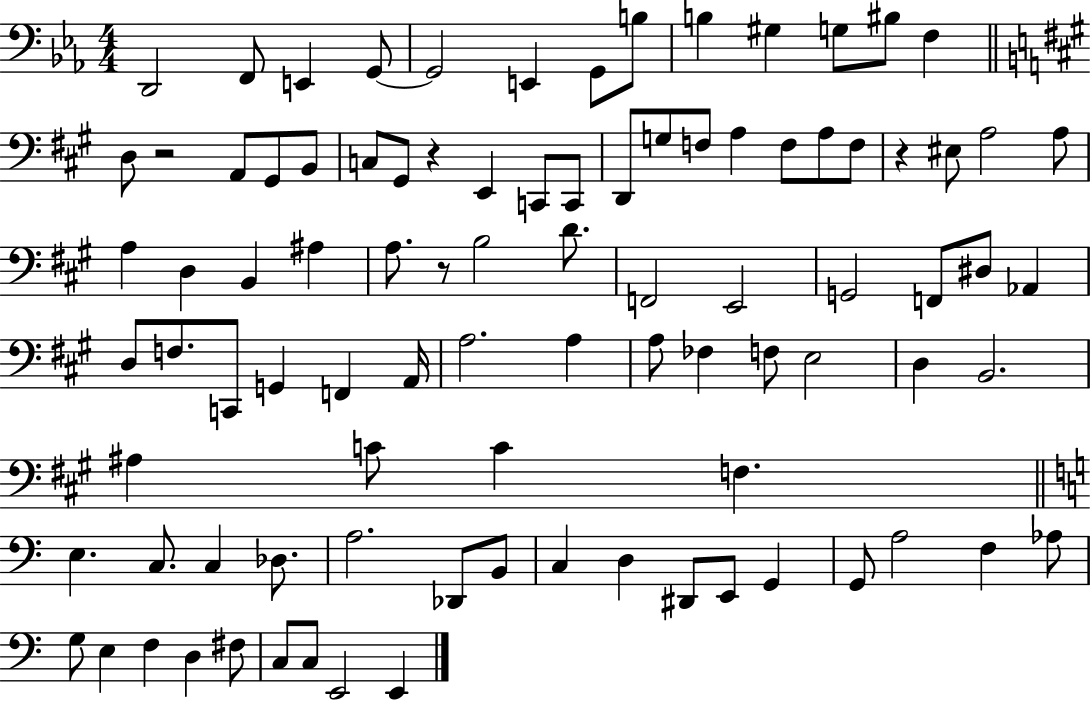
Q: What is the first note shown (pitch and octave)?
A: D2